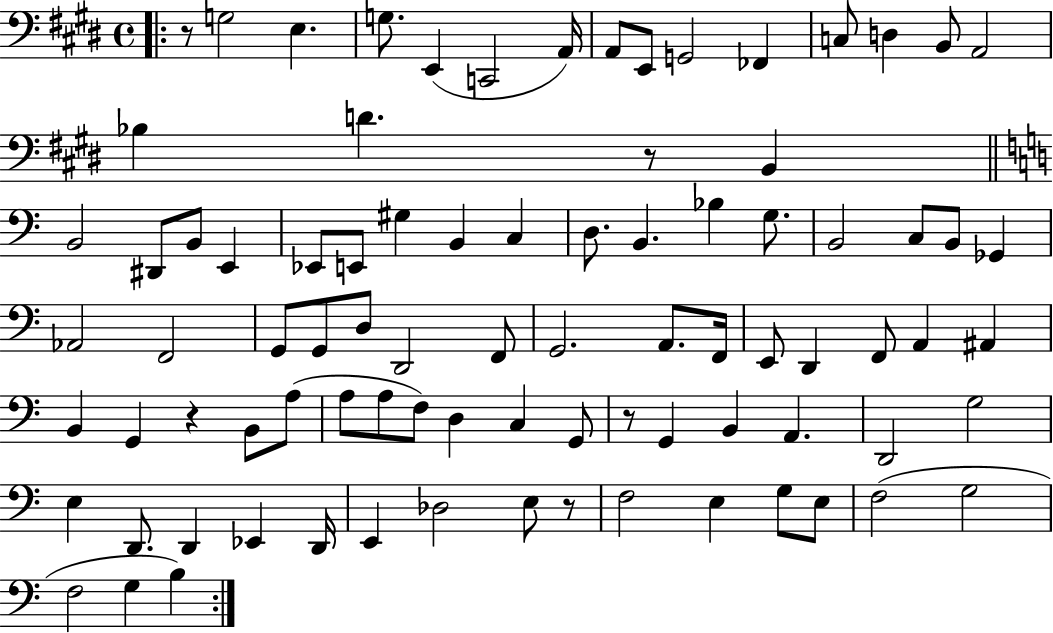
R/e G3/h E3/q. G3/e. E2/q C2/h A2/s A2/e E2/e G2/h Fb2/q C3/e D3/q B2/e A2/h Bb3/q D4/q. R/e B2/q B2/h D#2/e B2/e E2/q Eb2/e E2/e G#3/q B2/q C3/q D3/e. B2/q. Bb3/q G3/e. B2/h C3/e B2/e Gb2/q Ab2/h F2/h G2/e G2/e D3/e D2/h F2/e G2/h. A2/e. F2/s E2/e D2/q F2/e A2/q A#2/q B2/q G2/q R/q B2/e A3/e A3/e A3/e F3/e D3/q C3/q G2/e R/e G2/q B2/q A2/q. D2/h G3/h E3/q D2/e. D2/q Eb2/q D2/s E2/q Db3/h E3/e R/e F3/h E3/q G3/e E3/e F3/h G3/h F3/h G3/q B3/q